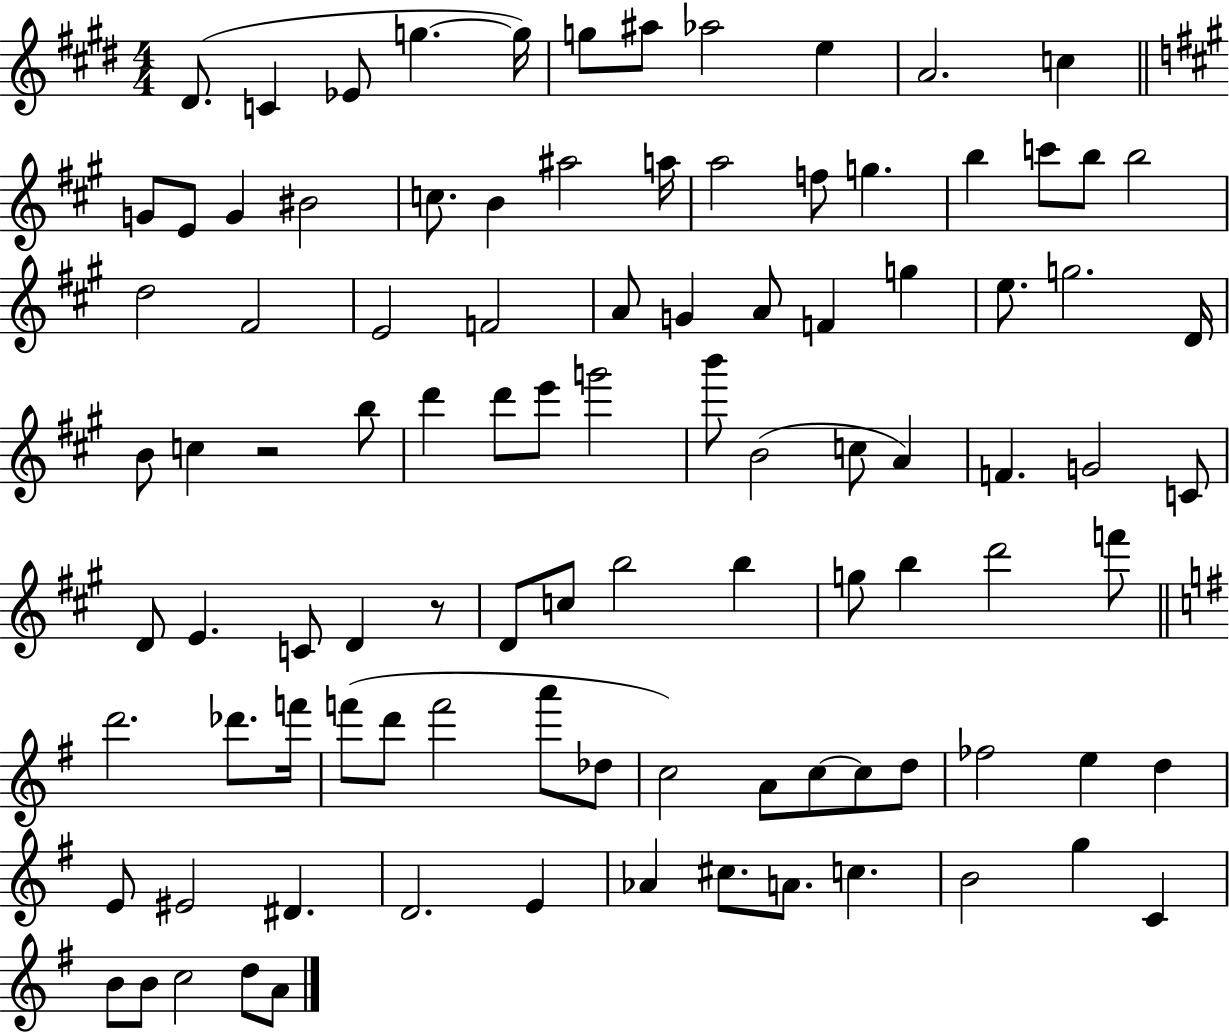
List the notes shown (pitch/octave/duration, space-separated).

D#4/e. C4/q Eb4/e G5/q. G5/s G5/e A#5/e Ab5/h E5/q A4/h. C5/q G4/e E4/e G4/q B#4/h C5/e. B4/q A#5/h A5/s A5/h F5/e G5/q. B5/q C6/e B5/e B5/h D5/h F#4/h E4/h F4/h A4/e G4/q A4/e F4/q G5/q E5/e. G5/h. D4/s B4/e C5/q R/h B5/e D6/q D6/e E6/e G6/h B6/e B4/h C5/e A4/q F4/q. G4/h C4/e D4/e E4/q. C4/e D4/q R/e D4/e C5/e B5/h B5/q G5/e B5/q D6/h F6/e D6/h. Db6/e. F6/s F6/e D6/e F6/h A6/e Db5/e C5/h A4/e C5/e C5/e D5/e Fb5/h E5/q D5/q E4/e E#4/h D#4/q. D4/h. E4/q Ab4/q C#5/e. A4/e. C5/q. B4/h G5/q C4/q B4/e B4/e C5/h D5/e A4/e